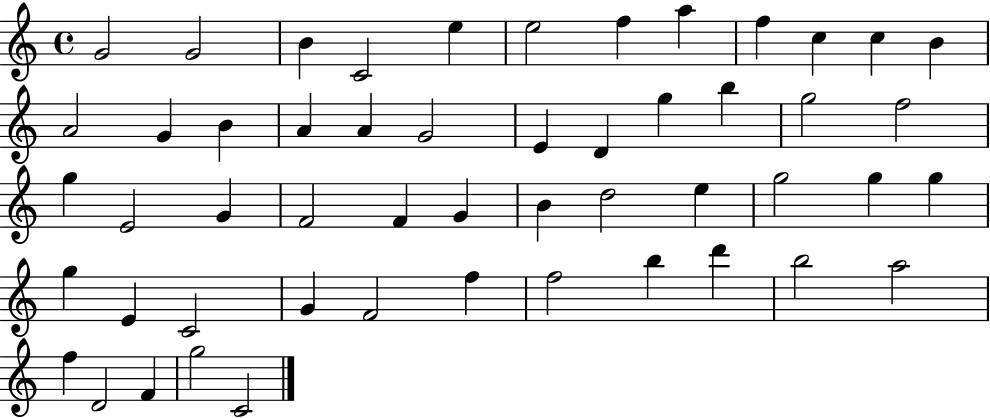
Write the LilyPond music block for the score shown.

{
  \clef treble
  \time 4/4
  \defaultTimeSignature
  \key c \major
  g'2 g'2 | b'4 c'2 e''4 | e''2 f''4 a''4 | f''4 c''4 c''4 b'4 | \break a'2 g'4 b'4 | a'4 a'4 g'2 | e'4 d'4 g''4 b''4 | g''2 f''2 | \break g''4 e'2 g'4 | f'2 f'4 g'4 | b'4 d''2 e''4 | g''2 g''4 g''4 | \break g''4 e'4 c'2 | g'4 f'2 f''4 | f''2 b''4 d'''4 | b''2 a''2 | \break f''4 d'2 f'4 | g''2 c'2 | \bar "|."
}